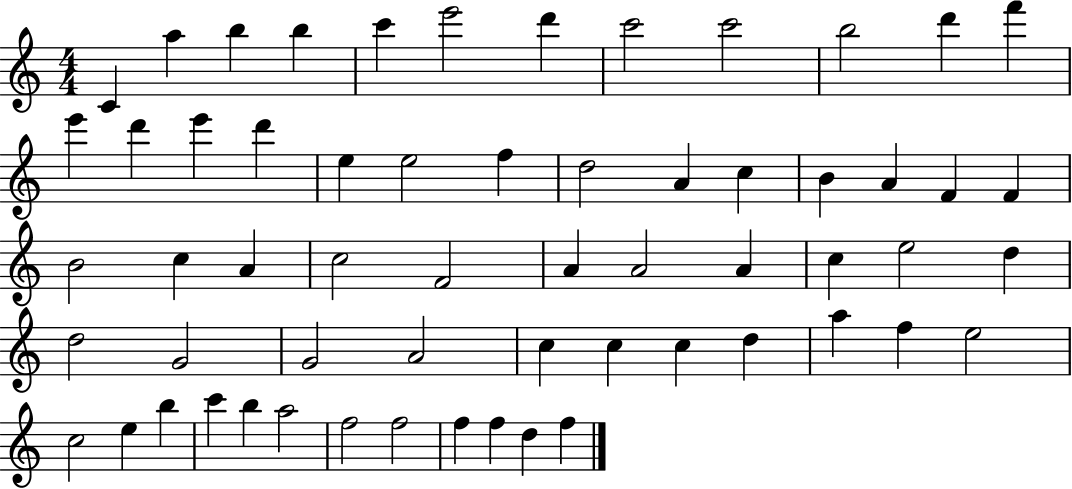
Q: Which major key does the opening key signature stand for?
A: C major